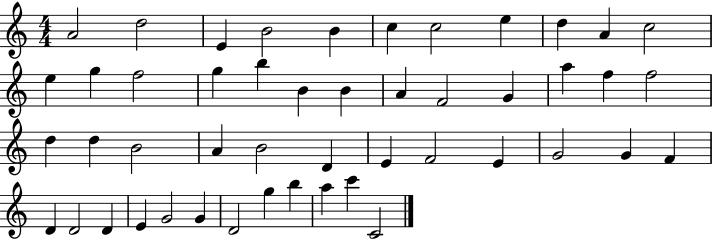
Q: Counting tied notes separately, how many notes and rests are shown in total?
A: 48